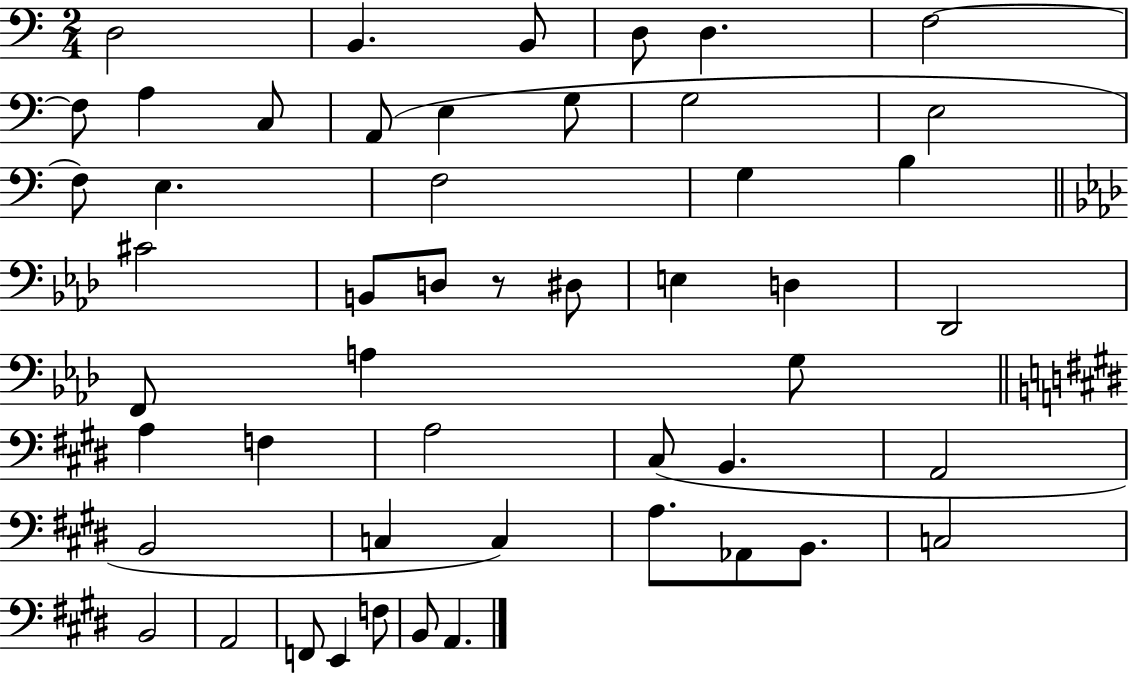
{
  \clef bass
  \numericTimeSignature
  \time 2/4
  \key c \major
  d2 | b,4. b,8 | d8 d4. | f2~ | \break f8 a4 c8 | a,8( e4 g8 | g2 | e2 | \break f8) e4. | f2 | g4 b4 | \bar "||" \break \key f \minor cis'2 | b,8 d8 r8 dis8 | e4 d4 | des,2 | \break f,8 a4 g8 | \bar "||" \break \key e \major a4 f4 | a2 | cis8( b,4. | a,2 | \break b,2 | c4 c4) | a8. aes,8 b,8. | c2 | \break b,2 | a,2 | f,8 e,4 f8 | b,8 a,4. | \break \bar "|."
}